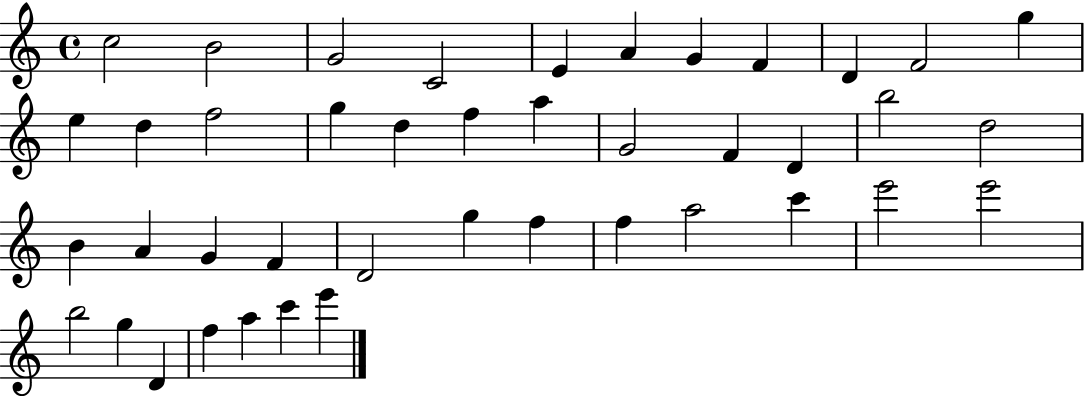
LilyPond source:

{
  \clef treble
  \time 4/4
  \defaultTimeSignature
  \key c \major
  c''2 b'2 | g'2 c'2 | e'4 a'4 g'4 f'4 | d'4 f'2 g''4 | \break e''4 d''4 f''2 | g''4 d''4 f''4 a''4 | g'2 f'4 d'4 | b''2 d''2 | \break b'4 a'4 g'4 f'4 | d'2 g''4 f''4 | f''4 a''2 c'''4 | e'''2 e'''2 | \break b''2 g''4 d'4 | f''4 a''4 c'''4 e'''4 | \bar "|."
}